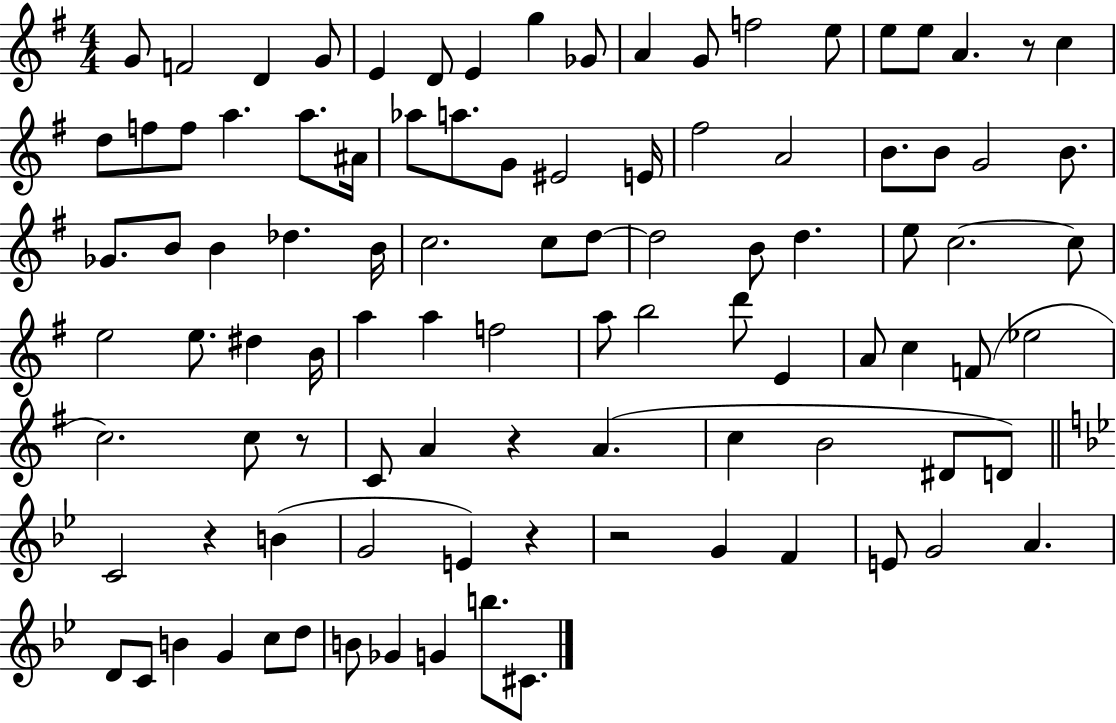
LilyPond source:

{
  \clef treble
  \numericTimeSignature
  \time 4/4
  \key g \major
  g'8 f'2 d'4 g'8 | e'4 d'8 e'4 g''4 ges'8 | a'4 g'8 f''2 e''8 | e''8 e''8 a'4. r8 c''4 | \break d''8 f''8 f''8 a''4. a''8. ais'16 | aes''8 a''8. g'8 eis'2 e'16 | fis''2 a'2 | b'8. b'8 g'2 b'8. | \break ges'8. b'8 b'4 des''4. b'16 | c''2. c''8 d''8~ | d''2 b'8 d''4. | e''8 c''2.~ c''8 | \break e''2 e''8. dis''4 b'16 | a''4 a''4 f''2 | a''8 b''2 d'''8 e'4 | a'8 c''4 f'8( ees''2 | \break c''2.) c''8 r8 | c'8 a'4 r4 a'4.( | c''4 b'2 dis'8 d'8) | \bar "||" \break \key bes \major c'2 r4 b'4( | g'2 e'4) r4 | r2 g'4 f'4 | e'8 g'2 a'4. | \break d'8 c'8 b'4 g'4 c''8 d''8 | b'8 ges'4 g'4 b''8. cis'8. | \bar "|."
}